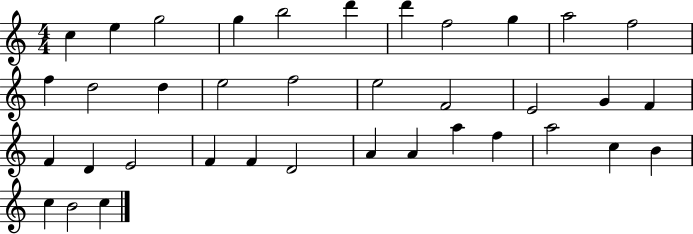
{
  \clef treble
  \numericTimeSignature
  \time 4/4
  \key c \major
  c''4 e''4 g''2 | g''4 b''2 d'''4 | d'''4 f''2 g''4 | a''2 f''2 | \break f''4 d''2 d''4 | e''2 f''2 | e''2 f'2 | e'2 g'4 f'4 | \break f'4 d'4 e'2 | f'4 f'4 d'2 | a'4 a'4 a''4 f''4 | a''2 c''4 b'4 | \break c''4 b'2 c''4 | \bar "|."
}